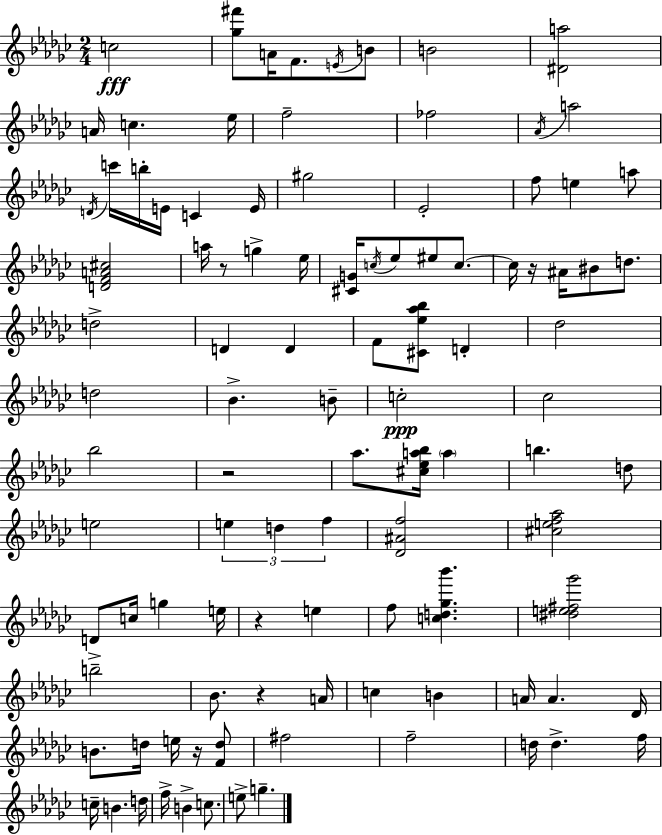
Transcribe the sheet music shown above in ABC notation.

X:1
T:
M:2/4
L:1/8
K:Ebm
!fff!=c4 | [g^f'] =A/2 =F3/2 {/=E/2} =B | =B4 | [^D=a]4 |
=A/2 =c3 e/2 | !tenuto!f4 | _f4 | {/A/2} =a4 |
{/=D/2} =c'/2 .=b/2 =E/2 =C2 =E/2 | ^g4 | .E4 | f =e2 =a |
[=DF=A^c]4 | =a/2 z !accent!=g2 e/2 | [^C=G]/2 {/=c/2} e ^e =c3/2- | =c/2 z/2 ^A/2 ^B =d3/2 |
!accent!=d4 | =D2 =D2 | F [^Ceab] .=D2 | d4 |
=d4 | !accent!B3 !tenuto!=B | !ppp!.=c4 | c4 |
b4 | z4 | a3/2 [^ce=ab]/2 =a2 | =b3 =d |
=e4 | (3=e2 =d2 f2 | [D^Af]4 | [^c=efa]4 |
!accent!=D =c/2 =g2 =e/2 | z2 =e2 | f [=c=dgb']3 | [^d=e^fg']4 |
!tenuto!=b4 | B3/2 z2 =A/2 | =c2 =B2 | =A/2 =A3 D/2 |
=B3/2 =d/2 =e/2 z/2 [F=d] | ^f4 | !tenuto!f4 | =d/2 !accent!=d3 f/2 |
!tenuto!=c/2 =B3 =d/2 | !accent!f/2 !accent!=B2 =c3/2 | !accent!=e !tenuto!=g3 |]